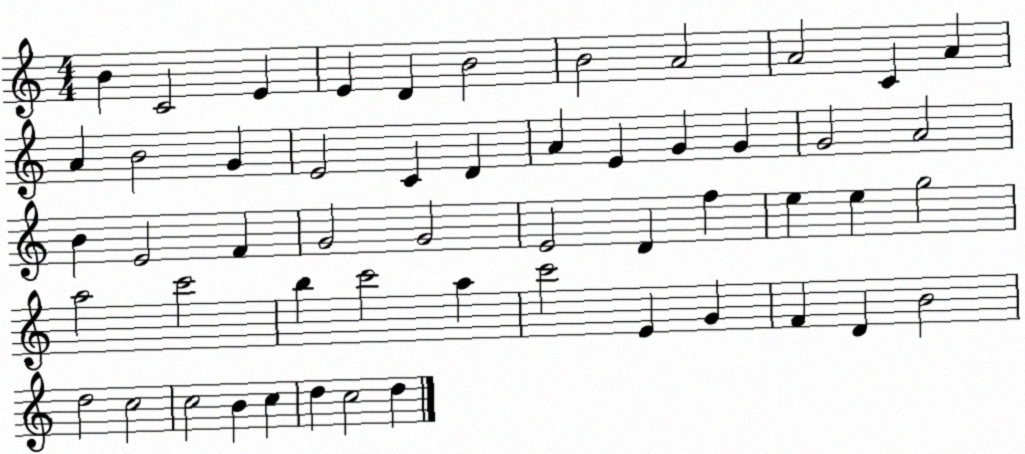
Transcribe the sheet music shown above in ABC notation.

X:1
T:
M:4/4
L:1/8
K:C
B2 C4 E2 | E2 D2 B4 | B4 A4 | A4 C2 A2 |
A2 B4 G2 | E4 C2 D2 | A2 E2 G2 G2 | G4 A4 |
B2 E4 F2 | G4 G4 | E4 D2 f2 | e2 e2 g4 |
a4 c'4 | b2 c'4 a2 | c'4 E2 G2 | F2 D2 B4 |
d4 c4 | c4 B2 c2 | d2 c4 d2 |]